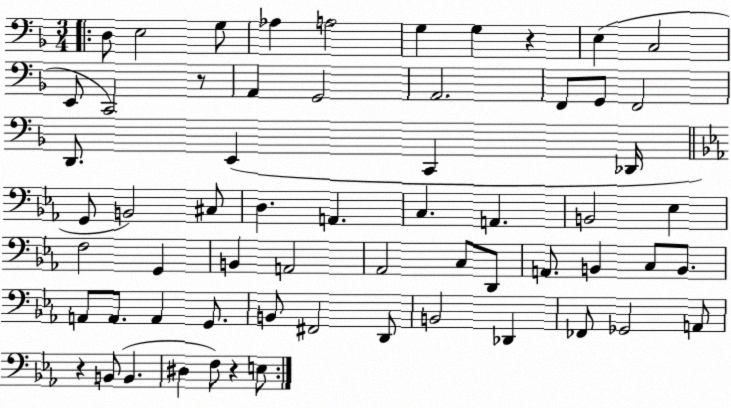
X:1
T:
M:3/4
L:1/8
K:F clef=bass
|: D, E,4 G, | _A,2 =A,4 | G,2 G,2 z2 | (E,2 C,4 |
E,, C,,4) z | A,,2 G,,4 | A,,6 | F,, G,, F,,4 |
D,,3/2 (E,,2 C,,2 _D,,/2 ||
K:Eb clef=bass
G,, =B,,4) ^C, | D,3 =A,,3 | C,3 =A,,3 | =B,,4 E,2 |
F,4 G,,2 | =B,,2 =A,,4 | A,,4 C, D,, | =A,,3/2 =B,,2 C, =B,,3/2 |
=A,, =A,,3/2 =A,,2 G,,3/2 | =B,, ^F,,4 D,, | =B,,4 _D,,2 | _F,, _G,,4 =A,, |
z2 (=B,, =B,,3 | ^D,2 F,) z2 =E, :|